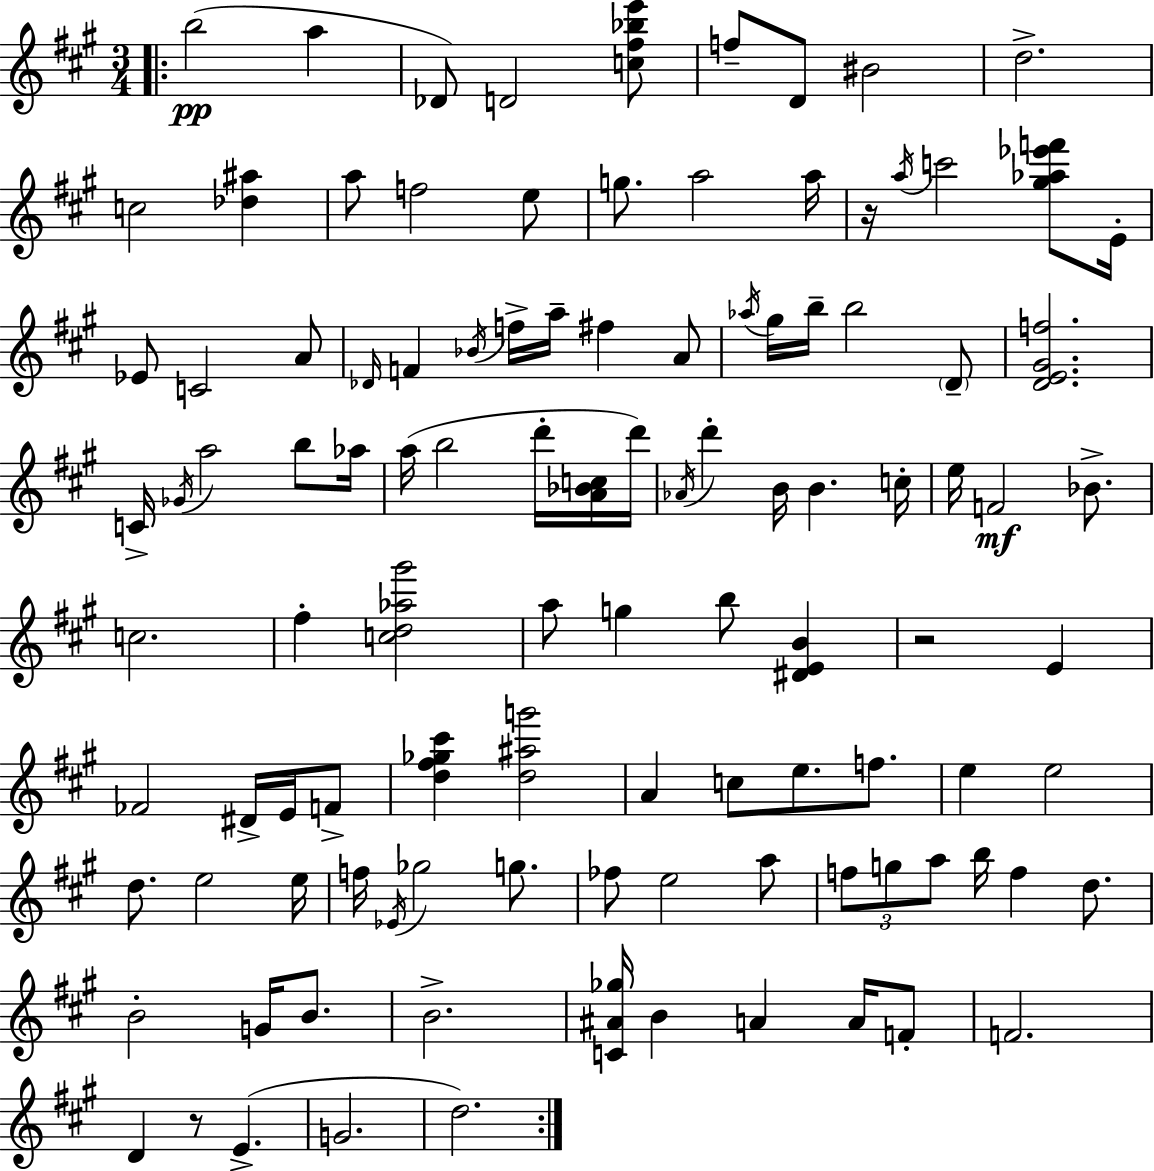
X:1
T:
M:3/4
L:1/8
K:A
|: (!pp!b4 a2 | _D) =D4 [=cf_be'] | !tenuto!=f D ^B4 | !accent!d6 |
=c4 [_d^a]2 | a =f4 e | =g3/2 a4 a/2 | z/2 {/a/2} =c'4 [g_a_e'=f'] .=E/2 |
_E =C4 A | {_D/2} =F2 {/_B/2} !accent!=f/2 !tenuto!a/2 ^f2 A | {/_a/2} g/2 !tenuto!b/2 b4 !tenuto!D | [DEG=f]6 |
!accent!=C/2 {/_G/2} a4 b _a/2 | (a/2 b4 .d'/2 [A_B=c]/2 d'/2) | {/_A/2} .d'2 B/2 B3 .=c/2 | e/2 !mf!=F4 !accent!_B3/2 |
=c6 | .f2 [=cd_ag']4 | a =g2 b [^DEB]2 | z4 E2 |
_F4 !accent!^D/2 E/2 !accent!=F | [df_gc']2 [d^a=g']4 | A2 =c e3/2 =f3/2 | e2 e4 |
d3/2 e4 e/2 | =f/2 {/_E/2} _g4 =g3/2 | _f e4 a | (3=f =g a b/2 =f2 d3/2 |
.B4 =G/2 B3/2 | !accent!B6 | [=C^A_g]/2 B2 =A2 =A/2 .=F | =F6 |
D2 z (!accent!E3 | =G6 | d6) :|